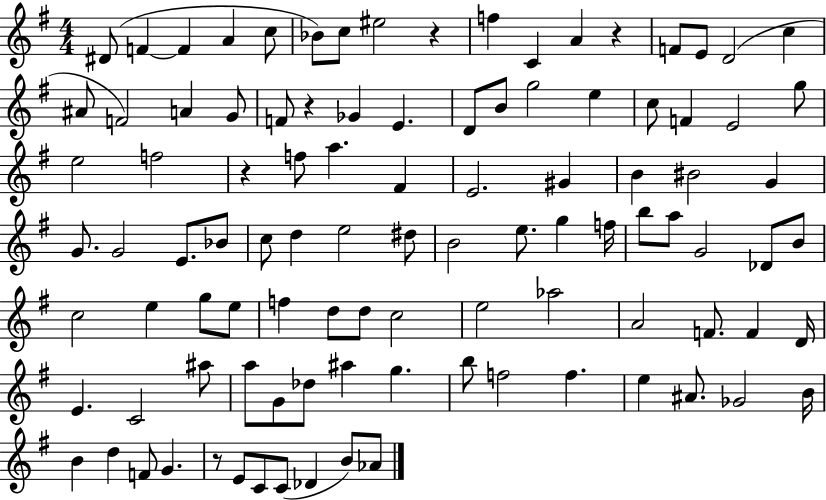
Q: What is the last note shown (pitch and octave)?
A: Ab4